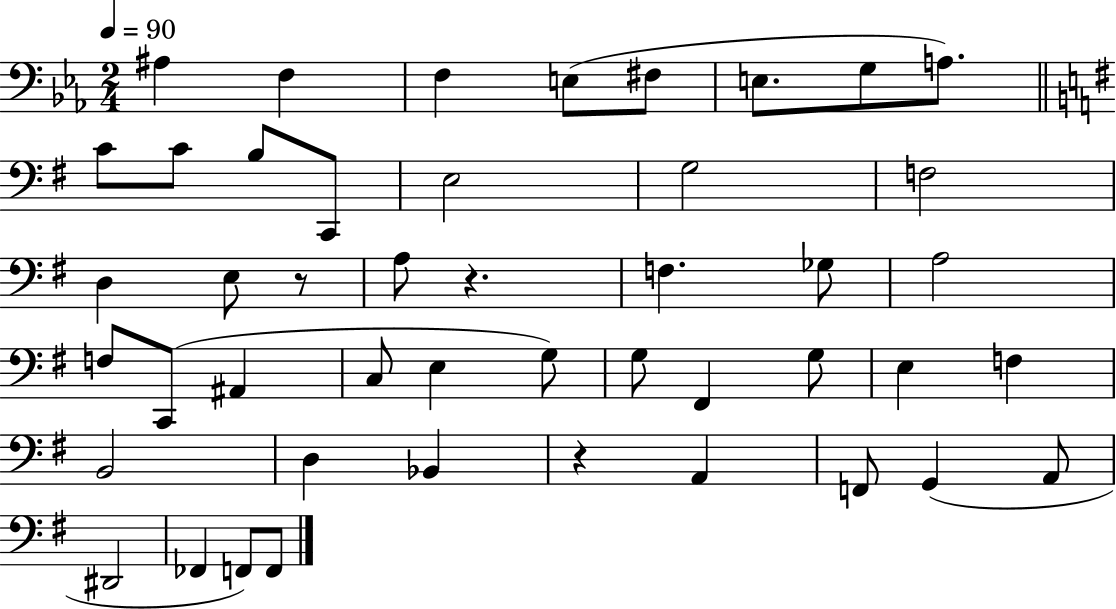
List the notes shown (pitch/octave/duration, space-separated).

A#3/q F3/q F3/q E3/e F#3/e E3/e. G3/e A3/e. C4/e C4/e B3/e C2/e E3/h G3/h F3/h D3/q E3/e R/e A3/e R/q. F3/q. Gb3/e A3/h F3/e C2/e A#2/q C3/e E3/q G3/e G3/e F#2/q G3/e E3/q F3/q B2/h D3/q Bb2/q R/q A2/q F2/e G2/q A2/e D#2/h Fb2/q F2/e F2/e